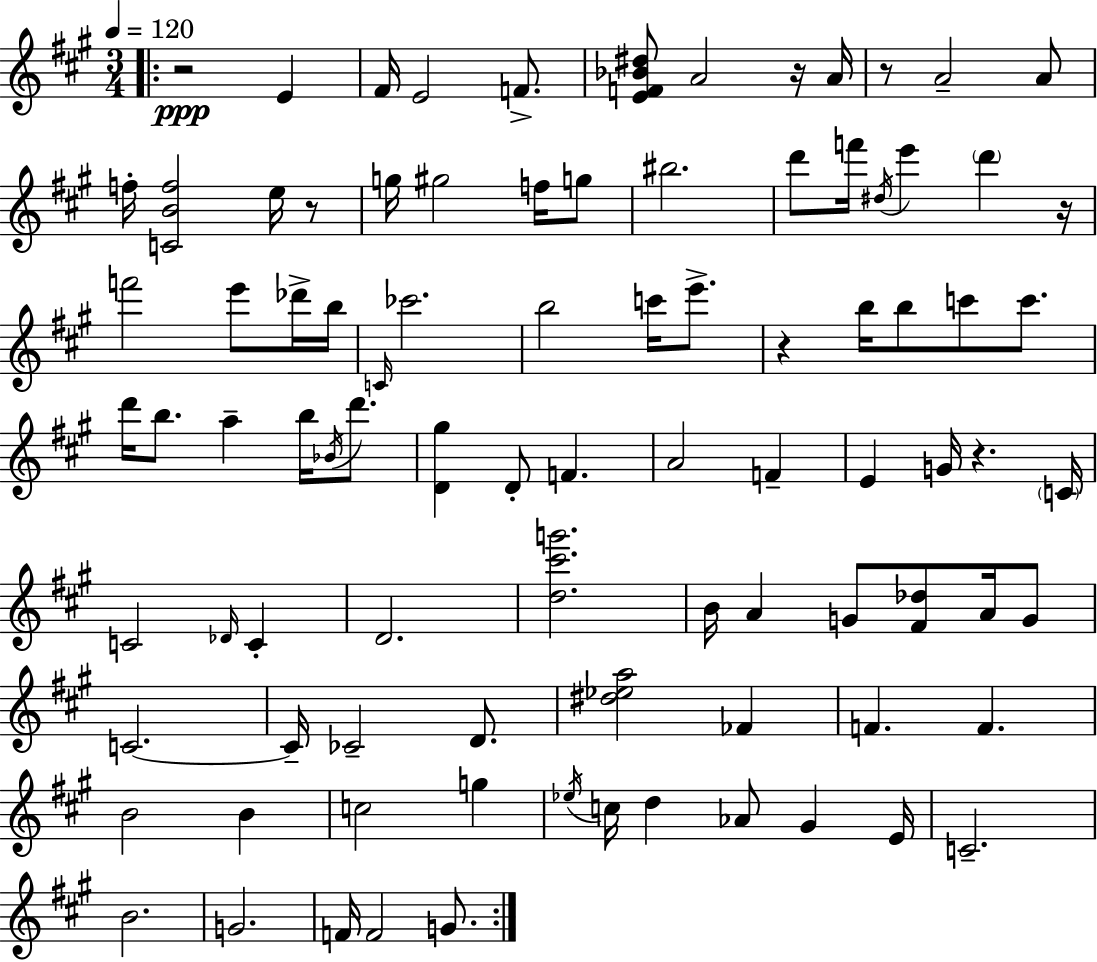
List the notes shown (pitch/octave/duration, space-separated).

R/h E4/q F#4/s E4/h F4/e. [E4,F4,Bb4,D#5]/e A4/h R/s A4/s R/e A4/h A4/e F5/s [C4,B4,F5]/h E5/s R/e G5/s G#5/h F5/s G5/e B#5/h. D6/e F6/s {D#5/s} E6/q D6/q R/s F6/h E6/e Db6/s B5/s {C4/s} Cb6/h. B5/h C6/s E6/e. R/q B5/s B5/e C6/e C6/e. D6/s B5/e. A5/q B5/s {Bb4/s} D6/e. [D4,G#5]/q D4/e F4/q. A4/h F4/q E4/q G4/s R/q. C4/s C4/h {Db4/s} C4/q D4/h. [D5,C#6,G6]/h. B4/s A4/q G4/e [F#4,Db5]/e A4/s G4/e C4/h. C4/s Cb4/h D4/e. [D#5,Eb5,A5]/h Fb4/q F4/q. F4/q. B4/h B4/q C5/h G5/q {Eb5/s} C5/s D5/q Ab4/e G#4/q E4/s C4/h. B4/h. G4/h. F4/s F4/h G4/e.